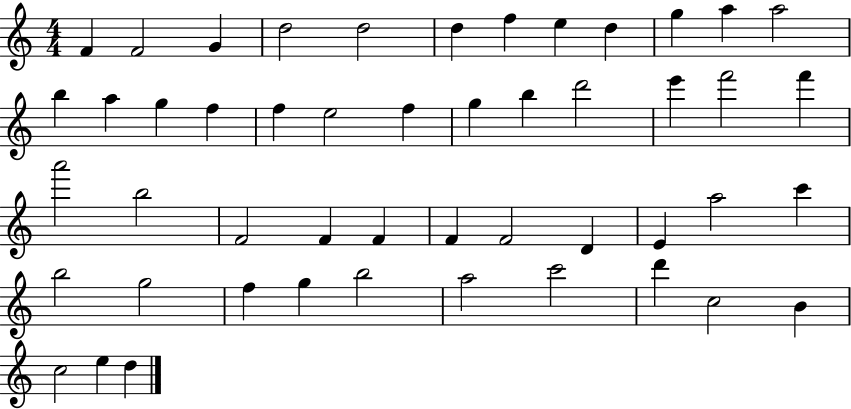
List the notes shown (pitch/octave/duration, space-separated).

F4/q F4/h G4/q D5/h D5/h D5/q F5/q E5/q D5/q G5/q A5/q A5/h B5/q A5/q G5/q F5/q F5/q E5/h F5/q G5/q B5/q D6/h E6/q F6/h F6/q A6/h B5/h F4/h F4/q F4/q F4/q F4/h D4/q E4/q A5/h C6/q B5/h G5/h F5/q G5/q B5/h A5/h C6/h D6/q C5/h B4/q C5/h E5/q D5/q